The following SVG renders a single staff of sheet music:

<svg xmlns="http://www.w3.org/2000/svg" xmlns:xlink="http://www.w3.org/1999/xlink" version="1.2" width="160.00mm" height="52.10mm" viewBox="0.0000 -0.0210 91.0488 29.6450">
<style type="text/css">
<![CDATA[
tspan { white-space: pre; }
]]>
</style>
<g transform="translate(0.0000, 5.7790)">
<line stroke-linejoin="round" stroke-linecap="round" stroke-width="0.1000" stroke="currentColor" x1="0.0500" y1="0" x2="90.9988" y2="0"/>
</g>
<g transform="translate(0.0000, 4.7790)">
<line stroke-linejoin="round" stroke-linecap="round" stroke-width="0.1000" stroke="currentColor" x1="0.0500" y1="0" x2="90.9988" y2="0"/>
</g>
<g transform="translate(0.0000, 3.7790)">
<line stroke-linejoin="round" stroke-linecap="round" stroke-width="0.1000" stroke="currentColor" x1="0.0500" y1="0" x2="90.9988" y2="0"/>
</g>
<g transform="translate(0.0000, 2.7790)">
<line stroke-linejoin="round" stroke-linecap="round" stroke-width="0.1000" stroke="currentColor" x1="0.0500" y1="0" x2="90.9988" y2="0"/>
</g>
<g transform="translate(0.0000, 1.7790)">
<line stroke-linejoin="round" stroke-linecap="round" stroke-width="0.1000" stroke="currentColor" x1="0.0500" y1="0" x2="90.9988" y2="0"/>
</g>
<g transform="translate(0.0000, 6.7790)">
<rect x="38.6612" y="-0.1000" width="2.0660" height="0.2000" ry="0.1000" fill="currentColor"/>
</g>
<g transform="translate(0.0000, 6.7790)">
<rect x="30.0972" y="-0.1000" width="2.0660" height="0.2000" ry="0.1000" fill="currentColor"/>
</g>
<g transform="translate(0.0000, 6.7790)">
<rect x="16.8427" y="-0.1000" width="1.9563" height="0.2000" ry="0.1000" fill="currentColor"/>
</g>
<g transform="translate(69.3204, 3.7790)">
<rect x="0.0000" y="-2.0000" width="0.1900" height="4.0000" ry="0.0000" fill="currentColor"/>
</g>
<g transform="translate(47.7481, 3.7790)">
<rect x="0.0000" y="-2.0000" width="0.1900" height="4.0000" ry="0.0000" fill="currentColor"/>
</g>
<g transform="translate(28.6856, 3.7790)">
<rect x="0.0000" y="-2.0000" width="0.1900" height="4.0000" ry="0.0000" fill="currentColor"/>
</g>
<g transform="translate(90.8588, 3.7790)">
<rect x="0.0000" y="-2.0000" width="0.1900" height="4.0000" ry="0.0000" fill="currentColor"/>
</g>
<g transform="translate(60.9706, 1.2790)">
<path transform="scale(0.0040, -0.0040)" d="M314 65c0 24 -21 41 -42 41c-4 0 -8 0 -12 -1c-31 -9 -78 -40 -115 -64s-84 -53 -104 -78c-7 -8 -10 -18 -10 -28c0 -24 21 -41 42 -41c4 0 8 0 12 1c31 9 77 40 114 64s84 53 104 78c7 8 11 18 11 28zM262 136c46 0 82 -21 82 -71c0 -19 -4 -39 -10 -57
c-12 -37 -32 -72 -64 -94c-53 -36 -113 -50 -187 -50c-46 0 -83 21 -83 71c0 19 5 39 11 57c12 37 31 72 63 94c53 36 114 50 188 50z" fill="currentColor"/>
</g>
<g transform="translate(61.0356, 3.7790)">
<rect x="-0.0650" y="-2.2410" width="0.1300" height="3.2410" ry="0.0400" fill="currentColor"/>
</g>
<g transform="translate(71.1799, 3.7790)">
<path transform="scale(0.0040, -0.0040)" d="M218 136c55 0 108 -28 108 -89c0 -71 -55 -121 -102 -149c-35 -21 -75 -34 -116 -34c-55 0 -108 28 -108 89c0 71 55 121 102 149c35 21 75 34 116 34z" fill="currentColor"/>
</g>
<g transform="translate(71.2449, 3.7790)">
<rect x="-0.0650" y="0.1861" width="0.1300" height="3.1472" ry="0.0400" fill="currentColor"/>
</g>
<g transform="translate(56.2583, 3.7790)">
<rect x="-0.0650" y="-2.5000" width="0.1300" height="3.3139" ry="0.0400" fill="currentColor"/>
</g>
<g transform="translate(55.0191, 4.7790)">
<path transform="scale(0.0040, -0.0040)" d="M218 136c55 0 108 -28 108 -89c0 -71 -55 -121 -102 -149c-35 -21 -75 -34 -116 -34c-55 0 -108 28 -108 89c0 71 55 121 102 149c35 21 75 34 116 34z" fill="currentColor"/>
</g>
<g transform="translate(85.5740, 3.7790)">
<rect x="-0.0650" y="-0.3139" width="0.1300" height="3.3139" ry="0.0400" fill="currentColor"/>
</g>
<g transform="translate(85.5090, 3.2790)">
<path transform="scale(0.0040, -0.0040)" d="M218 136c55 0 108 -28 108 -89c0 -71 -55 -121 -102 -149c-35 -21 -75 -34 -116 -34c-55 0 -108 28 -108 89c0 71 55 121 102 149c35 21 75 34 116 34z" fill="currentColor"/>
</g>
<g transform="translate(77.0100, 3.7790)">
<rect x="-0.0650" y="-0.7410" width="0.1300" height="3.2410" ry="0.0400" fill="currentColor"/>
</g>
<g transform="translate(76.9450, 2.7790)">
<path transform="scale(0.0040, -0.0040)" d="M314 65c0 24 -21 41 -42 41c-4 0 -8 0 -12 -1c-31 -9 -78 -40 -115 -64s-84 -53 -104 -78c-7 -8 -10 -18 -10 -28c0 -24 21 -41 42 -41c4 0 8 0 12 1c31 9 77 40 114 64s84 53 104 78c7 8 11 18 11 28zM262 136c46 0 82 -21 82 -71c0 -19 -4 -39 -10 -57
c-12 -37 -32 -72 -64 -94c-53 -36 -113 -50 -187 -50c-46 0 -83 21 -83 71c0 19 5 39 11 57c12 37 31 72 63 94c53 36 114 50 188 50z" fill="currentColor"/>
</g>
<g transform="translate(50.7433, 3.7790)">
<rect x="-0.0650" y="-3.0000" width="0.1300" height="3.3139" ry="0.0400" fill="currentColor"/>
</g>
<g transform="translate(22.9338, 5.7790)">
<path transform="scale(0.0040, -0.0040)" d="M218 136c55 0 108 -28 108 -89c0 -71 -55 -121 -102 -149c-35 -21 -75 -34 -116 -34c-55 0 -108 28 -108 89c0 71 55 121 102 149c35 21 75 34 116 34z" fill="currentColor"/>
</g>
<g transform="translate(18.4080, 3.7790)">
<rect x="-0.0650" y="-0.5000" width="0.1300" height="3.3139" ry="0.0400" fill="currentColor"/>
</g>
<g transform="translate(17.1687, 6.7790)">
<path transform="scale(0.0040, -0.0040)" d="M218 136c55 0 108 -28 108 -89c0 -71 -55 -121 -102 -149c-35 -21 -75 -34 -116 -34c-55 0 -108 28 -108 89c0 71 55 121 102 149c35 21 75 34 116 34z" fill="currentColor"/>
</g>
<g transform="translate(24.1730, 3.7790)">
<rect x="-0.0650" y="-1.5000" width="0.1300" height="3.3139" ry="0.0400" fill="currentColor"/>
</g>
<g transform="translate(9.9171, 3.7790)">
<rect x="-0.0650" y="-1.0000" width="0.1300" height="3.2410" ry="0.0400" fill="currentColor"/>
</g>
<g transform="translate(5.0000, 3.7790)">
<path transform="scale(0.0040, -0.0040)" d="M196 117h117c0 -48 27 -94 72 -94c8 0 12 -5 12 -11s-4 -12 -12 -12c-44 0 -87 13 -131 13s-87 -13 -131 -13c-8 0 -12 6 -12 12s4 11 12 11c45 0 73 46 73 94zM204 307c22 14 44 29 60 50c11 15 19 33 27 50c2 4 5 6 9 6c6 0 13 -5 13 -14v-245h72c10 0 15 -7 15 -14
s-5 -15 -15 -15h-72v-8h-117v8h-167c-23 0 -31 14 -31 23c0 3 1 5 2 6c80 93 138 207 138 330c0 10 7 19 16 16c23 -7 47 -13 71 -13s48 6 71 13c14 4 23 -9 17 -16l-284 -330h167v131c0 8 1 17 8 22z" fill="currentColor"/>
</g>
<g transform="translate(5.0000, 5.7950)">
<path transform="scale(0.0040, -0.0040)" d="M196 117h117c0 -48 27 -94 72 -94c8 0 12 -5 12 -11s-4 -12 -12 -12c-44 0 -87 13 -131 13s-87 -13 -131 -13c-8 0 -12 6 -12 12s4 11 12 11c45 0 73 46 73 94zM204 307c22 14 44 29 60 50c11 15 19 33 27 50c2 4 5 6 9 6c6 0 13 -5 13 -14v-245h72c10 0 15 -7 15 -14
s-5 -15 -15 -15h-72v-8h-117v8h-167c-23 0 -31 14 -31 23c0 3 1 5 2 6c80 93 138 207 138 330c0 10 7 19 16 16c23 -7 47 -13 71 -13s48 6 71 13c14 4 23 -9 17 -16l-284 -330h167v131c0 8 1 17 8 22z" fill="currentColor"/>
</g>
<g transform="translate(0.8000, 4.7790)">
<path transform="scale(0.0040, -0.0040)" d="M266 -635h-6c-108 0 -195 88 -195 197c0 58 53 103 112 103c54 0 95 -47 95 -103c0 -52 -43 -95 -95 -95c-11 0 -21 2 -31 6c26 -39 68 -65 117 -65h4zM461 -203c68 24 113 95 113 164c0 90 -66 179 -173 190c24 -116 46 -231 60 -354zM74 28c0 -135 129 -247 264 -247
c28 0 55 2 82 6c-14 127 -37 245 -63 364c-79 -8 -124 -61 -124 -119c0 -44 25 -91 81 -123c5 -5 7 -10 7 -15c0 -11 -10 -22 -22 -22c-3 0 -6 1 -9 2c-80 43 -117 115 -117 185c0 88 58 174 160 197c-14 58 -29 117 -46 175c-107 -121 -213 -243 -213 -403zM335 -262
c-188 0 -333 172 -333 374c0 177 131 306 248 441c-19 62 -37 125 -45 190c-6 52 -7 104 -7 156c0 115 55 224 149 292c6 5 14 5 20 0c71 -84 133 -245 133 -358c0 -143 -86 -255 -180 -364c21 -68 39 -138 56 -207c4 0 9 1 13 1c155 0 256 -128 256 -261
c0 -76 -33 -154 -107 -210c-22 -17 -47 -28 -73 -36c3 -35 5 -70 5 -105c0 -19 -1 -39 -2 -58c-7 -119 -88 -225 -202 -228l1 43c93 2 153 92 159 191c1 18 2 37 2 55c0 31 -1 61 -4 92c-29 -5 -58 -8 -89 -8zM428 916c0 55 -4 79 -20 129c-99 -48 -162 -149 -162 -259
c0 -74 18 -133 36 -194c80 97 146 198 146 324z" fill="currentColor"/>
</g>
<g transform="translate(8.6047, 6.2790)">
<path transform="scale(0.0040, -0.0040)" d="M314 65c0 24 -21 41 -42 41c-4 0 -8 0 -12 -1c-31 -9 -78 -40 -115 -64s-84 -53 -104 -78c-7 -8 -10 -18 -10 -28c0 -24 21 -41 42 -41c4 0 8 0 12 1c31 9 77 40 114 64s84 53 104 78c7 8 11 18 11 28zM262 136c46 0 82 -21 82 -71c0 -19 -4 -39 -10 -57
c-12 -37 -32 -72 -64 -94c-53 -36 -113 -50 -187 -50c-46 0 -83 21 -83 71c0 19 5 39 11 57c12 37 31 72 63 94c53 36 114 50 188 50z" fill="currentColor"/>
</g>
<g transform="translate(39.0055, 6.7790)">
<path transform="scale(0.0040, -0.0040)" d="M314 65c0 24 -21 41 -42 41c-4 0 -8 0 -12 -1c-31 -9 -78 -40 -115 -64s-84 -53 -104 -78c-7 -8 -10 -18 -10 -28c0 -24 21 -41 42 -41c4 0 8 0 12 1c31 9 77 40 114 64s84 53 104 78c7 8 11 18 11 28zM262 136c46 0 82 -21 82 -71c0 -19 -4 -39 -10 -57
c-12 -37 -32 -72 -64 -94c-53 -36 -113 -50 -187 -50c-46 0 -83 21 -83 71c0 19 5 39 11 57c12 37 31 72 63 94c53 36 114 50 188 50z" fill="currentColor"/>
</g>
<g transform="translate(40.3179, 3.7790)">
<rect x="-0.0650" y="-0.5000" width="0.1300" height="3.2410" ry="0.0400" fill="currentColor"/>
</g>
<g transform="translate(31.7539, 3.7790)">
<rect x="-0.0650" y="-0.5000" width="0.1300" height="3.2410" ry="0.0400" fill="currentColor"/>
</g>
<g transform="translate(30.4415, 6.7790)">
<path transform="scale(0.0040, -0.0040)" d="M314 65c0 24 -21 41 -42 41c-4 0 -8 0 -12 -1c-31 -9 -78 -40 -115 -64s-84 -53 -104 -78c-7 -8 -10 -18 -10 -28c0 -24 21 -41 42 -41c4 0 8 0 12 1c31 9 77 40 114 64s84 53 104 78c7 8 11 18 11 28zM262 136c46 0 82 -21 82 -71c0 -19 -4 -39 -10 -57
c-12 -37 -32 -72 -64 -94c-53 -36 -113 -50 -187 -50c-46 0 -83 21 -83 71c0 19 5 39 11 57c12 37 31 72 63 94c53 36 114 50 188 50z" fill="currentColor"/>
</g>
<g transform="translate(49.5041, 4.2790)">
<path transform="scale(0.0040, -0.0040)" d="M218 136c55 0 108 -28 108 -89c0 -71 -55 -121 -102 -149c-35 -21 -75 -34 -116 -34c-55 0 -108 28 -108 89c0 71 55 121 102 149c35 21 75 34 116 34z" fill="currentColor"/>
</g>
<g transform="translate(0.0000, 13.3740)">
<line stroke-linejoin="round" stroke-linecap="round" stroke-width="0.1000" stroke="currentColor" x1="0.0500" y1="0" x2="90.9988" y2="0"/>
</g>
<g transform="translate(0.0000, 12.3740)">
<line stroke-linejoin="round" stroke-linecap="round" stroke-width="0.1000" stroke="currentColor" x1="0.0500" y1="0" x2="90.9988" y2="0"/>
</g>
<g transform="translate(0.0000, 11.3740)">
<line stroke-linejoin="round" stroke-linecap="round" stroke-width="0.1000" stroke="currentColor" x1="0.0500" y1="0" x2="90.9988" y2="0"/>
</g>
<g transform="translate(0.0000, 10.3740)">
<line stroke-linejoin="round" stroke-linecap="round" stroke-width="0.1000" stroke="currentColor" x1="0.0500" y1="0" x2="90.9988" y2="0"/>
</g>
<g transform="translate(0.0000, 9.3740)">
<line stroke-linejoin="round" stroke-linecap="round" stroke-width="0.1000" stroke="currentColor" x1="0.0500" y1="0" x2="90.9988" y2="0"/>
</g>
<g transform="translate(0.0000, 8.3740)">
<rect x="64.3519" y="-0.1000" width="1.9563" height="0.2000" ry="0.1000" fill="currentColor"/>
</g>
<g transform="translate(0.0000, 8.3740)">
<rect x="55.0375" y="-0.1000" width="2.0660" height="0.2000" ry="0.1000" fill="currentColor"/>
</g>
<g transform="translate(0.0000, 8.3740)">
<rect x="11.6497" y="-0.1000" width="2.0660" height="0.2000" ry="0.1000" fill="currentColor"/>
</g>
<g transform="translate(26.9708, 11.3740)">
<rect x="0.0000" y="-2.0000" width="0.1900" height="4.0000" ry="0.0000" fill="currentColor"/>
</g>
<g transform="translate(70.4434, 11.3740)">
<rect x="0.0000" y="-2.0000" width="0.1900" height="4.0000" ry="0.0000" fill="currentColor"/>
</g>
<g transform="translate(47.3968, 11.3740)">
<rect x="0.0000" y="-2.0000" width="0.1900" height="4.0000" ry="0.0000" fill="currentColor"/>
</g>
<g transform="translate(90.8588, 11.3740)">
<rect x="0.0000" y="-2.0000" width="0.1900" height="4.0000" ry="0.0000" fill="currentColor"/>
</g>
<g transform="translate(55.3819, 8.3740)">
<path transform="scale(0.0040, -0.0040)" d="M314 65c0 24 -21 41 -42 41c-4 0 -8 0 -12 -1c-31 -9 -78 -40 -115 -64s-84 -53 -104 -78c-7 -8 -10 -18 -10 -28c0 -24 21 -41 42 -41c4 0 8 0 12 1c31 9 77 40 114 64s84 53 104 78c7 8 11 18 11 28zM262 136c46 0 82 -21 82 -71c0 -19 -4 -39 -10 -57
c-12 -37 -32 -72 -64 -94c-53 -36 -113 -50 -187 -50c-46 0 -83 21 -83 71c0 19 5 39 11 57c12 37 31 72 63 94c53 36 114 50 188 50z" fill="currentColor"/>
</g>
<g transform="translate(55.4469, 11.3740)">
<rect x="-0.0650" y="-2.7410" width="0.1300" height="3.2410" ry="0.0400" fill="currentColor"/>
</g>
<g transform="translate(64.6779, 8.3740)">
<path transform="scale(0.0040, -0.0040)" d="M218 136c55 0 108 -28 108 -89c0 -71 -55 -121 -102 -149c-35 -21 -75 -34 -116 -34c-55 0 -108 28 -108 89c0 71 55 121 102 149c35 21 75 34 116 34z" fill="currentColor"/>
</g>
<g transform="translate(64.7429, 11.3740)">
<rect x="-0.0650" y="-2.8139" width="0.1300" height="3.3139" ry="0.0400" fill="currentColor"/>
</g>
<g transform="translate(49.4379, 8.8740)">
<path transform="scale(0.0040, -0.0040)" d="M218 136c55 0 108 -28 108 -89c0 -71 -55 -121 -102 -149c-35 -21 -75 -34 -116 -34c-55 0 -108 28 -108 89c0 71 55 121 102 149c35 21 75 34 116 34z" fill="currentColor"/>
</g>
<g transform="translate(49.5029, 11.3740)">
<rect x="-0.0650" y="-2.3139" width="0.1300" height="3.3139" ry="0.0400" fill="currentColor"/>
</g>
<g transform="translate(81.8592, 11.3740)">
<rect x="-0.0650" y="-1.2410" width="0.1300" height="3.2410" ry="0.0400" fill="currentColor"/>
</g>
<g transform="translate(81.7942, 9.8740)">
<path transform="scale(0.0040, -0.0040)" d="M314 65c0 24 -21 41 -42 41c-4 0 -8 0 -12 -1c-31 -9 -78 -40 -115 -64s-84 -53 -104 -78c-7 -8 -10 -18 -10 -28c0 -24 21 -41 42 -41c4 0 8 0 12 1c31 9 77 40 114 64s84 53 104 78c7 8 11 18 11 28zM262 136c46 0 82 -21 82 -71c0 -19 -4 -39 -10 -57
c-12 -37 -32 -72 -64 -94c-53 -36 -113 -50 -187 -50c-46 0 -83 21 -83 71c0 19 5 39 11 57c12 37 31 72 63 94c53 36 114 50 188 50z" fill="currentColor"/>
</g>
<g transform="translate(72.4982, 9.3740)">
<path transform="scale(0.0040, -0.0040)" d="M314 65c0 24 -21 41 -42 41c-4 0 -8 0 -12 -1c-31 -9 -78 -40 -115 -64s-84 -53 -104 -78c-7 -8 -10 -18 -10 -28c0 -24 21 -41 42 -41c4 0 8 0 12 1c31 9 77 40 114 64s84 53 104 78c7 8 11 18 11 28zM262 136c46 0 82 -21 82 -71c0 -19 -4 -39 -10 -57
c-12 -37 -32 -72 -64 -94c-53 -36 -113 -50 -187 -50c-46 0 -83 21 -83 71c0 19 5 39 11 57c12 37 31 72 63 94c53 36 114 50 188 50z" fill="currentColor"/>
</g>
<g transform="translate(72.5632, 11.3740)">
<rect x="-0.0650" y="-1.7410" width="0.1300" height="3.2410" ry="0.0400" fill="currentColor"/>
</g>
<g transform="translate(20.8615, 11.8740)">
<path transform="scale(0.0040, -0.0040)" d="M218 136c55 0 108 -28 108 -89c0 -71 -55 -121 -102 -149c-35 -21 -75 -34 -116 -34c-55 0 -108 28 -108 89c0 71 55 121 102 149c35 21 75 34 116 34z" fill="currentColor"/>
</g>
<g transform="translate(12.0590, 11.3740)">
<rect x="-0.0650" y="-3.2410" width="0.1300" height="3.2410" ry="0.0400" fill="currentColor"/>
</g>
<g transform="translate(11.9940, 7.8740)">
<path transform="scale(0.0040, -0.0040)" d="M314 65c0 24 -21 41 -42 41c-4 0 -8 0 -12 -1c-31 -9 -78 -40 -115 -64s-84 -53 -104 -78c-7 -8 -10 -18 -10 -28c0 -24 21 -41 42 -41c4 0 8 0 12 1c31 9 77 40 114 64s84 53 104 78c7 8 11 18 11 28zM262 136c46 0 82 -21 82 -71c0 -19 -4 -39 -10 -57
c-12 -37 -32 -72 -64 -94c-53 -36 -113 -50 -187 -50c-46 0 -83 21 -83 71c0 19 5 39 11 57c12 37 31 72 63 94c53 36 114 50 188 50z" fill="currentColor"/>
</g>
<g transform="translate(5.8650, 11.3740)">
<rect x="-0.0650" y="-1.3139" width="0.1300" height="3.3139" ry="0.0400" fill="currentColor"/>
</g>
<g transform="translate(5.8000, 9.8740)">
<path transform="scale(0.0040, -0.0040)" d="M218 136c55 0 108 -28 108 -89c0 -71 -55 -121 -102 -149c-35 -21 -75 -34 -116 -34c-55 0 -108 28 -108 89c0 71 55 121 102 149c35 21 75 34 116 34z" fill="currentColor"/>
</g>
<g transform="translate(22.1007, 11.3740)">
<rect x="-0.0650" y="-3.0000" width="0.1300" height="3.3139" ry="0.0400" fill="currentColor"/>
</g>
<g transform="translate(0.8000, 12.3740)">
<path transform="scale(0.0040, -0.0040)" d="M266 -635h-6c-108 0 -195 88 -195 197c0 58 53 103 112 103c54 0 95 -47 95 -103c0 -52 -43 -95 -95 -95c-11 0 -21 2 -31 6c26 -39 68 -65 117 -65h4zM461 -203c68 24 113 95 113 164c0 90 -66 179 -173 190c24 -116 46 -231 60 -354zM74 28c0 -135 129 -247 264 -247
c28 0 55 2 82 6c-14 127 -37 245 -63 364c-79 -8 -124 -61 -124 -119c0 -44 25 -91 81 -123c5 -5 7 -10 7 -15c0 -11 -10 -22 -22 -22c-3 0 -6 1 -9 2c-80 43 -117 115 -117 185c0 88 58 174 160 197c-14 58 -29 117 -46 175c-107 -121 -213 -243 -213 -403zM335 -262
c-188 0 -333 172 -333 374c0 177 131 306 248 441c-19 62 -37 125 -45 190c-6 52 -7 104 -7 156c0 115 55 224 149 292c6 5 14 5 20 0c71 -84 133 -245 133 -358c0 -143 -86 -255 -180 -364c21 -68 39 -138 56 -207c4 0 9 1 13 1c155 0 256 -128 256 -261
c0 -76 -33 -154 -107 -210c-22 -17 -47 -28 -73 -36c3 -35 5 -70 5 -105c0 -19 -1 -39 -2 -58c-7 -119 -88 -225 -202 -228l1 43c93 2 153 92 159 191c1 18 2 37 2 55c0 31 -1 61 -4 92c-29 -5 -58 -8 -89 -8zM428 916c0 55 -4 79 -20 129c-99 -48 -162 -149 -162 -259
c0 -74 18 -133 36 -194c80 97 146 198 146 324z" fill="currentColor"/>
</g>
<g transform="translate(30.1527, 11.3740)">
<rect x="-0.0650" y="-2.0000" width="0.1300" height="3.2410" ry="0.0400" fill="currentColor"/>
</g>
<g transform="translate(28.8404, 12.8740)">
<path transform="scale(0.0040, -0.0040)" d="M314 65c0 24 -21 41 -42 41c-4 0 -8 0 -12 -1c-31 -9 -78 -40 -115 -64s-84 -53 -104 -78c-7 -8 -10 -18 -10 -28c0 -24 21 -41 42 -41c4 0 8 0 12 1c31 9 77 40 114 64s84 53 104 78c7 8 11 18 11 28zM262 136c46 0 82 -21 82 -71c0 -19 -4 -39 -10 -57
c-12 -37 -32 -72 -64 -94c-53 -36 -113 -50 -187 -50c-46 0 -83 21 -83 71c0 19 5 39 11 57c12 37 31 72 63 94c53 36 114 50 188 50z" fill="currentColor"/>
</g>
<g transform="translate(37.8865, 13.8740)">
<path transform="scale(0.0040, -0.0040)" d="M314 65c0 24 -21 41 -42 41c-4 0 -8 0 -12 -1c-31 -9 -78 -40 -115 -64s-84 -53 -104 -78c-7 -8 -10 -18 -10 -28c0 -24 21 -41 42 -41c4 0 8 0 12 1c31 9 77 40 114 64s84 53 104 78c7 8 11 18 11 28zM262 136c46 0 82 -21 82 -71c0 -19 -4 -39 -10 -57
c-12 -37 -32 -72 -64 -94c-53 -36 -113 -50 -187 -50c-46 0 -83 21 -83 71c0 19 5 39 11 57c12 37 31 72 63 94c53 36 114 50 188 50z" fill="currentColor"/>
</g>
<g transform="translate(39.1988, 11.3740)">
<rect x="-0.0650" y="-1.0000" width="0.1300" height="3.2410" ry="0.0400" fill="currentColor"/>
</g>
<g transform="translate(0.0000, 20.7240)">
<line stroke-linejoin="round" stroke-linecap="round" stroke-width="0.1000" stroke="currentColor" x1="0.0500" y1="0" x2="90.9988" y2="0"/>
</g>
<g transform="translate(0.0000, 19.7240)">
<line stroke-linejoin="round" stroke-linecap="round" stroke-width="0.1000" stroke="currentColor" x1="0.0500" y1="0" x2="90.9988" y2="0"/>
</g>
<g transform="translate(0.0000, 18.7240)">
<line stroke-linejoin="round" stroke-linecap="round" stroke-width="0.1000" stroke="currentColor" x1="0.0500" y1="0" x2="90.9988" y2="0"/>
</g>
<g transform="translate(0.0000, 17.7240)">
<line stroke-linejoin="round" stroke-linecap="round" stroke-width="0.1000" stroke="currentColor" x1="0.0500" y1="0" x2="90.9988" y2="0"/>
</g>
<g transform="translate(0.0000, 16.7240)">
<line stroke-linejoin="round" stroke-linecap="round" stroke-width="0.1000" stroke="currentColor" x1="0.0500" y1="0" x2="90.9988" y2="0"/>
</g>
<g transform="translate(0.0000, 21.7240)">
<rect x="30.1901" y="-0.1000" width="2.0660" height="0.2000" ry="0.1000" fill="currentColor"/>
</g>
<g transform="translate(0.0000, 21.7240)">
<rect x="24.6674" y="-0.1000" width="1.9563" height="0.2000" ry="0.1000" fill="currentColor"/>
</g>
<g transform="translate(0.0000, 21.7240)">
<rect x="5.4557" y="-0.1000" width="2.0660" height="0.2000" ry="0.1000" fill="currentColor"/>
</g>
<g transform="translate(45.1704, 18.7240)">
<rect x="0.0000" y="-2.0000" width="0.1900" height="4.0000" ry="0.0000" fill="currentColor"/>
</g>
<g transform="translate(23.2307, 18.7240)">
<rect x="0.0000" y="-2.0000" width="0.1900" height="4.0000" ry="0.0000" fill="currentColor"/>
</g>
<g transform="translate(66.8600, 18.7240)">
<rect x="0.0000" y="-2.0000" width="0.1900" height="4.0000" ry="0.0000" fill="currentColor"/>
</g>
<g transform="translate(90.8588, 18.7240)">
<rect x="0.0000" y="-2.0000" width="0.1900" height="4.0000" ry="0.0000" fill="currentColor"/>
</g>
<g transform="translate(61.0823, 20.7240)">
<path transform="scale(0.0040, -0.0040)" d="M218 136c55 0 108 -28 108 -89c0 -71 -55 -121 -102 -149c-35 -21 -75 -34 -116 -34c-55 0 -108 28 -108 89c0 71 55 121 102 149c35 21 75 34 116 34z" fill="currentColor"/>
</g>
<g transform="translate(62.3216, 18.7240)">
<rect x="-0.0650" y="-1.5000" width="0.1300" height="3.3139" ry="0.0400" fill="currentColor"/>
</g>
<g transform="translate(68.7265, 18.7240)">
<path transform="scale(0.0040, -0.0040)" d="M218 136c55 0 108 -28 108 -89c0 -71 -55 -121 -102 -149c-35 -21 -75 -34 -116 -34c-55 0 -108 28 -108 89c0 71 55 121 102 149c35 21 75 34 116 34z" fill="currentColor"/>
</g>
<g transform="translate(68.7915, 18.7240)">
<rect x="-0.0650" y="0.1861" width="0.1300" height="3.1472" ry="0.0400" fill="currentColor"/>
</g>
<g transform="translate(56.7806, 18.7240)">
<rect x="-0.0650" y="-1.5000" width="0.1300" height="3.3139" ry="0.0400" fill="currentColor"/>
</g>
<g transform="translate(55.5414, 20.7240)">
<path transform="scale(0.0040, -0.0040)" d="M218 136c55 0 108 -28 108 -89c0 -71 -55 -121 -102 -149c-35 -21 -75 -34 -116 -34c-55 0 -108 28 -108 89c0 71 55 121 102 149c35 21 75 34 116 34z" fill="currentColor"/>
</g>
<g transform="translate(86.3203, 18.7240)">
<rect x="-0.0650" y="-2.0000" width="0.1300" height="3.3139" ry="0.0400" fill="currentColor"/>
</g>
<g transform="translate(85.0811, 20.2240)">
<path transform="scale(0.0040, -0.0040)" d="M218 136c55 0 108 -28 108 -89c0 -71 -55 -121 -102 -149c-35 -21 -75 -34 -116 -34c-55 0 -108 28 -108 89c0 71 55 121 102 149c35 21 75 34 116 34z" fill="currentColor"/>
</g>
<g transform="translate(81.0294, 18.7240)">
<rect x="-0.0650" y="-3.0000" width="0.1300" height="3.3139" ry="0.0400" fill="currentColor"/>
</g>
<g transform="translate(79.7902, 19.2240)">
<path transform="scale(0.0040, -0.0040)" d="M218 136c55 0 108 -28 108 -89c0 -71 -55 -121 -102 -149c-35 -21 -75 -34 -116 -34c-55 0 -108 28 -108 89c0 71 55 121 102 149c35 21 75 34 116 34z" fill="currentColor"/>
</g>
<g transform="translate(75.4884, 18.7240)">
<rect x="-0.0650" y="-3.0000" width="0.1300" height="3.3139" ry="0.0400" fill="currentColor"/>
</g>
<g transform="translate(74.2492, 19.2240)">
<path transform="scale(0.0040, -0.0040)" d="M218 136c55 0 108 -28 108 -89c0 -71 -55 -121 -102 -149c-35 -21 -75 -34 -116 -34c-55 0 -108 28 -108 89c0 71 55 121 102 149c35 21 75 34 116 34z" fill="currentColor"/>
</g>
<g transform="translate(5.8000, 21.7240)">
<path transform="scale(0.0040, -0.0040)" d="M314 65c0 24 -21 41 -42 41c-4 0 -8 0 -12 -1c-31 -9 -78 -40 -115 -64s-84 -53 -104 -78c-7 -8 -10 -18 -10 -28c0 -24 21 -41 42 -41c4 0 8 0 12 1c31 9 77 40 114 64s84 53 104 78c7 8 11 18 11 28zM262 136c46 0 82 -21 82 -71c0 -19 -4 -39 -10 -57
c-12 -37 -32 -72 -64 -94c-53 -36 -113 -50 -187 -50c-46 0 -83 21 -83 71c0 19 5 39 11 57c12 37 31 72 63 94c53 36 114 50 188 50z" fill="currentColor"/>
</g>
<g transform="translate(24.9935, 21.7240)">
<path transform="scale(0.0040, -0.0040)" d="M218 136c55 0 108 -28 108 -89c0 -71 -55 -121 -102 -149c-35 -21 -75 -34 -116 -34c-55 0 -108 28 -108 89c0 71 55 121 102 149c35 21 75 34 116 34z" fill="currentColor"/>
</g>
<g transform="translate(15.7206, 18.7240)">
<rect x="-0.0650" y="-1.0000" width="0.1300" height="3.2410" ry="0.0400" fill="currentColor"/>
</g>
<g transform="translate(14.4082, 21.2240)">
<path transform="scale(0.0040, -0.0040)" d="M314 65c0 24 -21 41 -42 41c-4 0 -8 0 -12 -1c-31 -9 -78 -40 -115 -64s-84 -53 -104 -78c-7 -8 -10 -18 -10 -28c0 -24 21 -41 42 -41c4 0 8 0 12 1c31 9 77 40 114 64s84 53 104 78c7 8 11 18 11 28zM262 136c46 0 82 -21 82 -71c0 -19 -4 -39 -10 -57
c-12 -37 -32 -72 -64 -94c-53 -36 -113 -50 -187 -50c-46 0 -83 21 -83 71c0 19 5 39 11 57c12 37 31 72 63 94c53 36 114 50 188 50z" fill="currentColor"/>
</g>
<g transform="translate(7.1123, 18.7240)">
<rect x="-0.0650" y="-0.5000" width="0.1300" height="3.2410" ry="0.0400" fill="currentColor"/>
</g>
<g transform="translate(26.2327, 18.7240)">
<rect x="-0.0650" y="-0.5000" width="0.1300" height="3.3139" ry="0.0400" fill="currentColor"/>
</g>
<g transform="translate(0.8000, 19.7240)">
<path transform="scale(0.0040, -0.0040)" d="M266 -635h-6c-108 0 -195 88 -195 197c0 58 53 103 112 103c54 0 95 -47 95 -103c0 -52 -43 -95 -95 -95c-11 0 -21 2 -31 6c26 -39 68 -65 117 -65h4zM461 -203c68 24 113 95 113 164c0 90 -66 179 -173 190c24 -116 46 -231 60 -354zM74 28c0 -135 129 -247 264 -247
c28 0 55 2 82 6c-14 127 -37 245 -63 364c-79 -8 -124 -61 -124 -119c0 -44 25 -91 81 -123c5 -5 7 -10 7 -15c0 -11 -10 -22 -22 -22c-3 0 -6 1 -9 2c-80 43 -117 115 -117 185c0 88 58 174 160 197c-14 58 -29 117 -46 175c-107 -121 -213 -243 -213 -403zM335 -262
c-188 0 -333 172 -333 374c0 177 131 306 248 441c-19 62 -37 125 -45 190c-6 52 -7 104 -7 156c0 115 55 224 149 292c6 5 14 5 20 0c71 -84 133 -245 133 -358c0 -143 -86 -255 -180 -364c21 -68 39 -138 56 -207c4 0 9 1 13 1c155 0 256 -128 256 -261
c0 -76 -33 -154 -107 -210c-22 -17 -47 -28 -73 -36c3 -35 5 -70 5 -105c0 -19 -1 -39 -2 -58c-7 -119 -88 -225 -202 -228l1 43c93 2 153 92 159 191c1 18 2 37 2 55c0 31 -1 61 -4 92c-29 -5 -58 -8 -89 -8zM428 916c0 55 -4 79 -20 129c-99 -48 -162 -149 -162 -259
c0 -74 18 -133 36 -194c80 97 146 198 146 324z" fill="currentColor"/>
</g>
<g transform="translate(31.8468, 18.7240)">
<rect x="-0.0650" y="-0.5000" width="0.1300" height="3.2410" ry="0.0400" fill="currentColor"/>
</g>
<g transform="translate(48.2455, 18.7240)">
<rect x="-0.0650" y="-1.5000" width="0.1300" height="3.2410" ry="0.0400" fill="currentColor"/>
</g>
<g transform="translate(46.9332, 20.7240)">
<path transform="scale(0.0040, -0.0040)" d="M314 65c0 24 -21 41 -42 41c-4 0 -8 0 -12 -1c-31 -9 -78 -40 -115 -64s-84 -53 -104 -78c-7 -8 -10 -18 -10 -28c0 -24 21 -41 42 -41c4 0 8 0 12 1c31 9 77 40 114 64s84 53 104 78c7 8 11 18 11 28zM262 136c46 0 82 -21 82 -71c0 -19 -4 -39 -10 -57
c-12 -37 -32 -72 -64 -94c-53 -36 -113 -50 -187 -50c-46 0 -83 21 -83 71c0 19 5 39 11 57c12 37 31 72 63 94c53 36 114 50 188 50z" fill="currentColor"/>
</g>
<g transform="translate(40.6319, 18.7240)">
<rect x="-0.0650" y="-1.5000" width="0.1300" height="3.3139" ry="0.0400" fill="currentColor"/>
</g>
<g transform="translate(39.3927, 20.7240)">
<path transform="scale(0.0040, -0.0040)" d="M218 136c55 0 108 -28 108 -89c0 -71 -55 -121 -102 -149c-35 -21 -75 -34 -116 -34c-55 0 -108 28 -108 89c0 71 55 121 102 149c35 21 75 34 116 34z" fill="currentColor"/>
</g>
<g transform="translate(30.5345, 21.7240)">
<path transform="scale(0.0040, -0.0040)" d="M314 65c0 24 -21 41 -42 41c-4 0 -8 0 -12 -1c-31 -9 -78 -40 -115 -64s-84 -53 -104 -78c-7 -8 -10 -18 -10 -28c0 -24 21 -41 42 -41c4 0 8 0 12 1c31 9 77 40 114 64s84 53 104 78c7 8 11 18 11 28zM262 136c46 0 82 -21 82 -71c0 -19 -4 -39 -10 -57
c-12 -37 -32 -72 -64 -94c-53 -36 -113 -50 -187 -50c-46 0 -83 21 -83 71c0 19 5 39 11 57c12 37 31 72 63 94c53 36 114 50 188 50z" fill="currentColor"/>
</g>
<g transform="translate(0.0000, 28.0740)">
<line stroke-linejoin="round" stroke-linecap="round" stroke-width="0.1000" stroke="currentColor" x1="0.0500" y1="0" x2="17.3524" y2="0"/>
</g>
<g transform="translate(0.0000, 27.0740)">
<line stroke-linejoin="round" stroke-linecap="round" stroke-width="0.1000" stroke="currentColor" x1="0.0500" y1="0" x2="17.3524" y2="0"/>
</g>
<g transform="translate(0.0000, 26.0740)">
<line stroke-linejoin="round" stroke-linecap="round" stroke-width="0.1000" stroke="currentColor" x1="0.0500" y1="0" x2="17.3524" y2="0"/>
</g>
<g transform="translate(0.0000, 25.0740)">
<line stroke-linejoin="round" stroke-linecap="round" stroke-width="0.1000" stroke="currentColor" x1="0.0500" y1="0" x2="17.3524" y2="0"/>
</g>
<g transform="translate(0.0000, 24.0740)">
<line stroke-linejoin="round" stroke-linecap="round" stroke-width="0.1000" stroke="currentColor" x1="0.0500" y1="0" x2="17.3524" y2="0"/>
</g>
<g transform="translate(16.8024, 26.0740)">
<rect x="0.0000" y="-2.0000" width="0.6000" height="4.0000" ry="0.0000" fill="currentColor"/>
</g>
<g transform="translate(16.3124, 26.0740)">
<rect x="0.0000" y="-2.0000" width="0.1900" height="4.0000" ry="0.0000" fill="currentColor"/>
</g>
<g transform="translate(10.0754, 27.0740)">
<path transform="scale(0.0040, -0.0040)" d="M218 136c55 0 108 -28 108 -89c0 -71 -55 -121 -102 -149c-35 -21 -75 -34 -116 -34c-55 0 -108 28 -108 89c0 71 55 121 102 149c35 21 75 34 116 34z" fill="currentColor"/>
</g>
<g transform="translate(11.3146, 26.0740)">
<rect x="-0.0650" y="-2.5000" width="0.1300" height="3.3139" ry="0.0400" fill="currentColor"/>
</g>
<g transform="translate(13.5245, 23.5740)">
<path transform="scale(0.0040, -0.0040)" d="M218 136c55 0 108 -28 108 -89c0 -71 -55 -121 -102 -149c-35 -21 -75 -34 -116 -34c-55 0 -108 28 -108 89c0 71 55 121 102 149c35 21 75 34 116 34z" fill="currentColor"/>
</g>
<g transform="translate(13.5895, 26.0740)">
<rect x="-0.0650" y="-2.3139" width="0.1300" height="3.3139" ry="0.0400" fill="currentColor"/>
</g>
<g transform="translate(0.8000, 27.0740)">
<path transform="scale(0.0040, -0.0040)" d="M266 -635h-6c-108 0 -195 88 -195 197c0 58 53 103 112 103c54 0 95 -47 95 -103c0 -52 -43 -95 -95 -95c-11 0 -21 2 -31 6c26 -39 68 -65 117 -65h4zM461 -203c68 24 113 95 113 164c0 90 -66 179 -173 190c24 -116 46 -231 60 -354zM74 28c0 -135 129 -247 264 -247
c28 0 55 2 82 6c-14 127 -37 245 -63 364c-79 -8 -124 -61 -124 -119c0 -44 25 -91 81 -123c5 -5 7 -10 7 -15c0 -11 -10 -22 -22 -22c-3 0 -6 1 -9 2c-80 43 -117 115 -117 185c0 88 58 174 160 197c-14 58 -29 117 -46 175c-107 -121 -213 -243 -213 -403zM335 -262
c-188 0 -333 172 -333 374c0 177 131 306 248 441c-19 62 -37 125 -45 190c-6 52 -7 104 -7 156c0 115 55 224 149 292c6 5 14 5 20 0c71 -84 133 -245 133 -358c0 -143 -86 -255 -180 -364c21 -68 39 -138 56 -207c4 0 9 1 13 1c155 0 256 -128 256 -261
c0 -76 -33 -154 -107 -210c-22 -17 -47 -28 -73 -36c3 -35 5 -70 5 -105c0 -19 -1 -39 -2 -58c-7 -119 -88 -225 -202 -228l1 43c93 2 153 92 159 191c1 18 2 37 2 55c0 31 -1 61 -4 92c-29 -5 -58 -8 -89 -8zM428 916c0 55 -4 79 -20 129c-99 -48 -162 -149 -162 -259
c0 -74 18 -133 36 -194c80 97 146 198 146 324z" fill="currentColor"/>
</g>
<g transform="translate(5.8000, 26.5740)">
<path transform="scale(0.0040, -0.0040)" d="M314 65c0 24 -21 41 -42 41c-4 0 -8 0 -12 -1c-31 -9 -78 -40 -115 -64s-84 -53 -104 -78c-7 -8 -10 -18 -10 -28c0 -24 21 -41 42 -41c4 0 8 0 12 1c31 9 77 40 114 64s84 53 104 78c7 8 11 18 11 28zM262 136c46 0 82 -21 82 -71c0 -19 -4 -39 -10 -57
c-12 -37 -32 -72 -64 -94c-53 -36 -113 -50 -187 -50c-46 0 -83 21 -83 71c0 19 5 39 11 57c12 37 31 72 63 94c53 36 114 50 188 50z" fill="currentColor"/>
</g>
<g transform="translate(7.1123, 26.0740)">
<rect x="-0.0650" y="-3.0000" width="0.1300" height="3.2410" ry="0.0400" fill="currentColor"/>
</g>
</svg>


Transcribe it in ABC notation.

X:1
T:
M:4/4
L:1/8
K:C
D4 C2 E2 | C4 C4 | A2 G2 g4 | B2 d4 c2 |
e2 b4 A2 | F4 D4 | g2 a4 a2 | f4 e4 |
C4 D4 | C2 C4 E2 | E4 E2 E2 | B2 A2 A2 F2 |
A4 G2 g2 |]